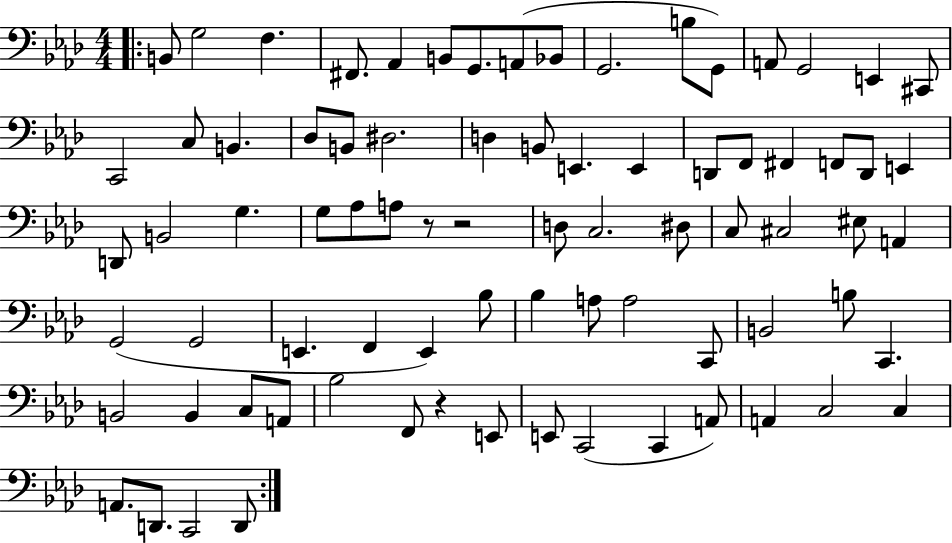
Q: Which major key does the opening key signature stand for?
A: Ab major